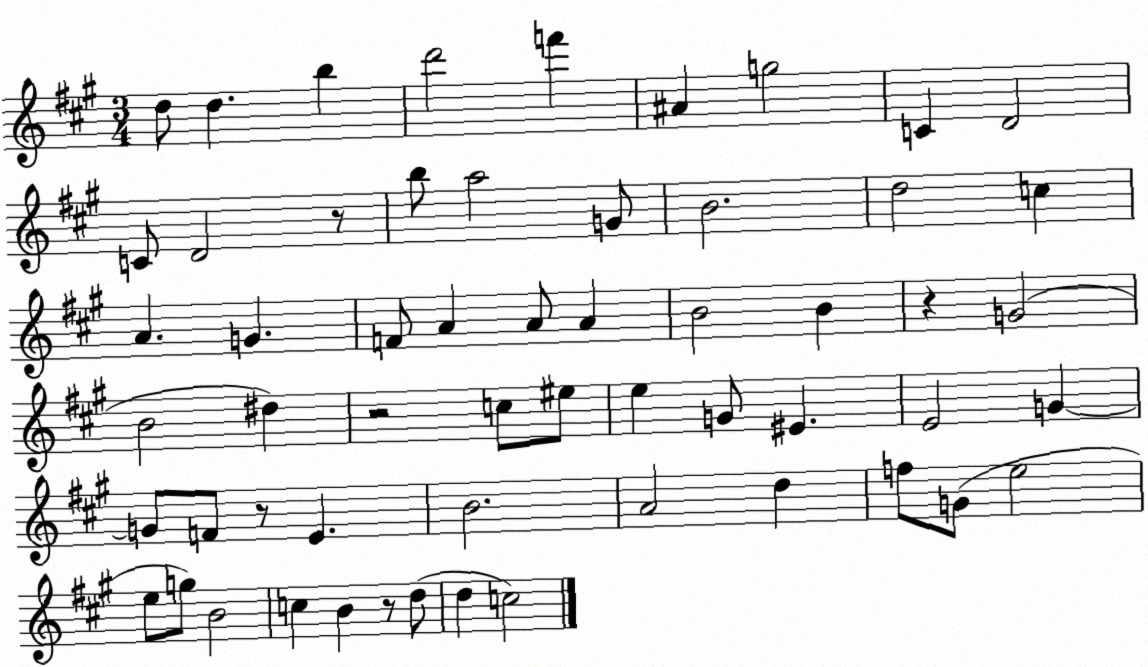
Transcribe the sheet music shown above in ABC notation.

X:1
T:
M:3/4
L:1/8
K:A
d d3 b2 | d'4 =f'2 | ^A2 =g4 | =C2 D4 |
=C D4 z | b a4 =G | B6 | d4 =c2 |
A3 =G3 | =F A2 A A2 | B4 B2 | z2 (=G4 |
B4 ^d2) | z4 =c ^e | e2 =G ^E3 | E4 =G2- |
=G =F z E3 | B6 | A4 d2 | =f (=G e4 |
e =g) B4 | =c2 B2 z (d | d2 =c4) |]